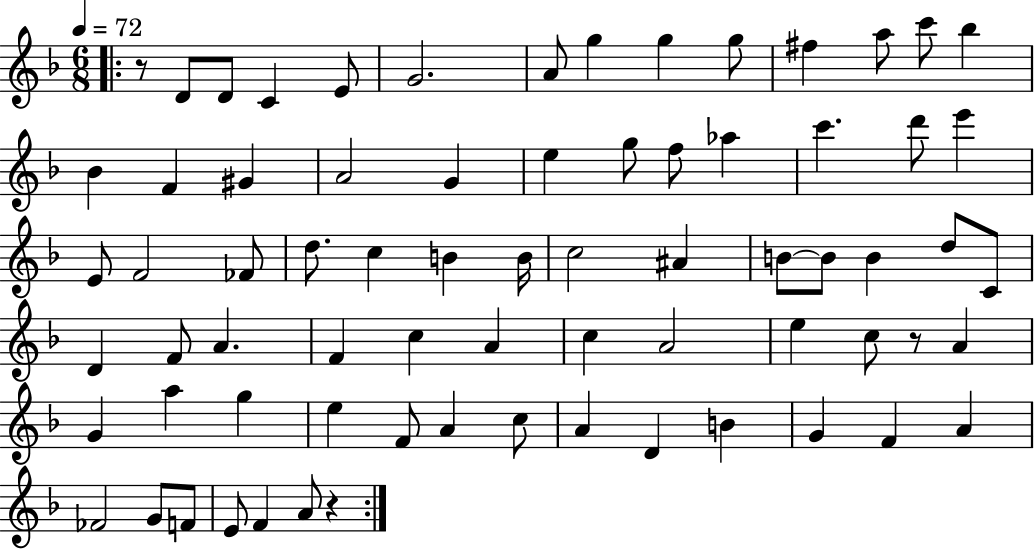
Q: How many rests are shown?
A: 3